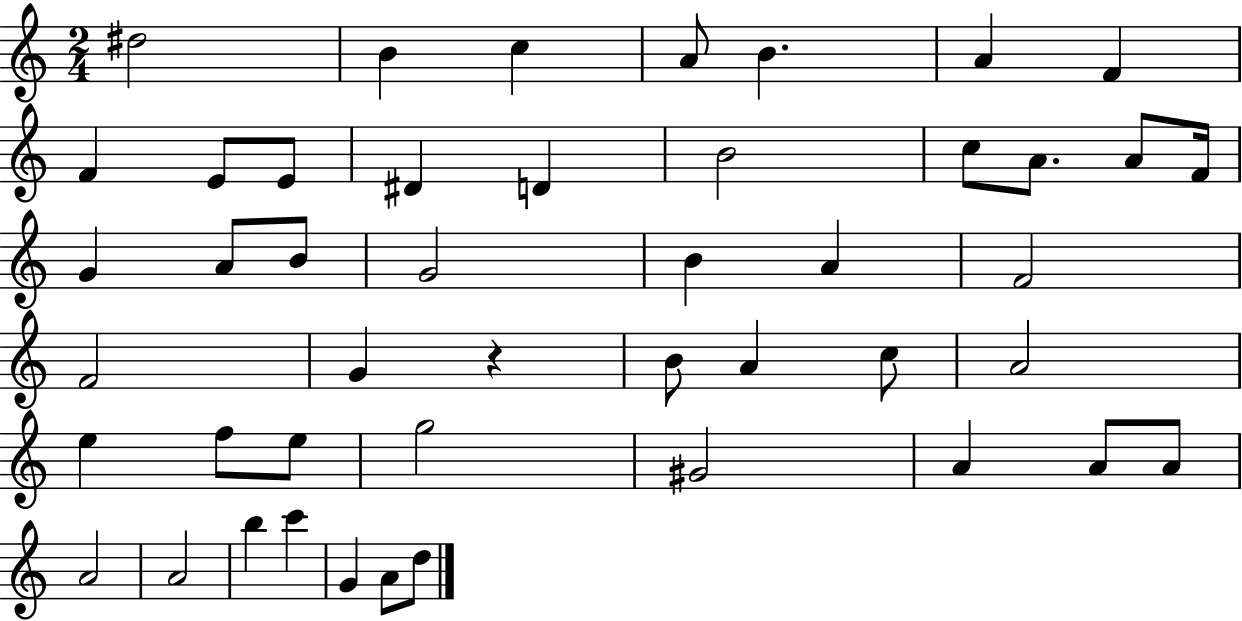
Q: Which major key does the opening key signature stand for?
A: C major